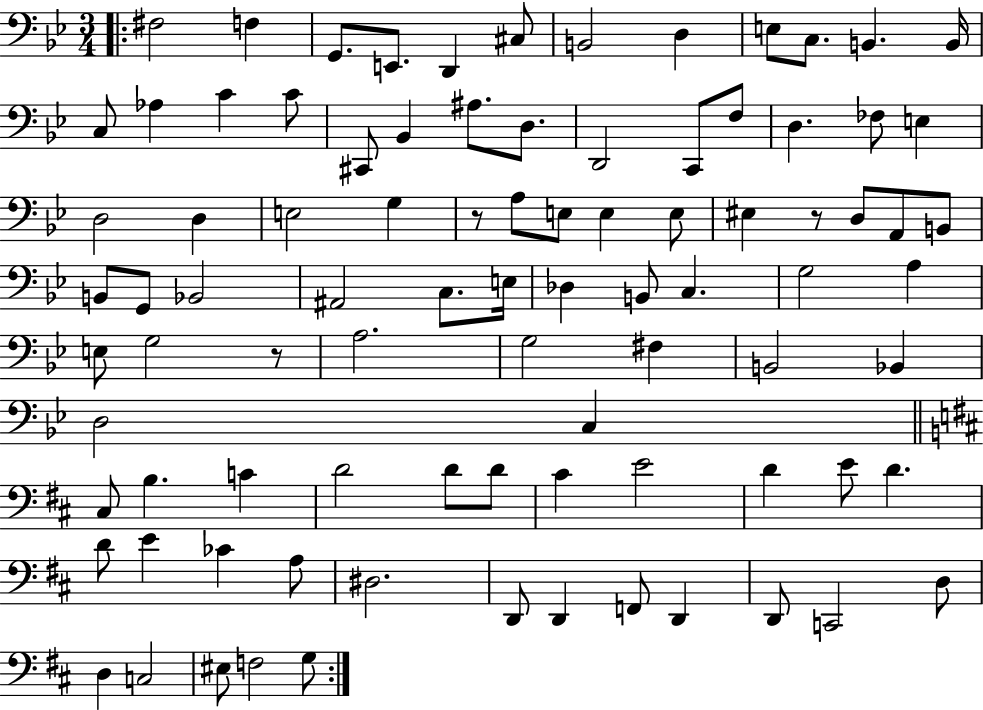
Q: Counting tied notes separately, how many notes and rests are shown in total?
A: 89